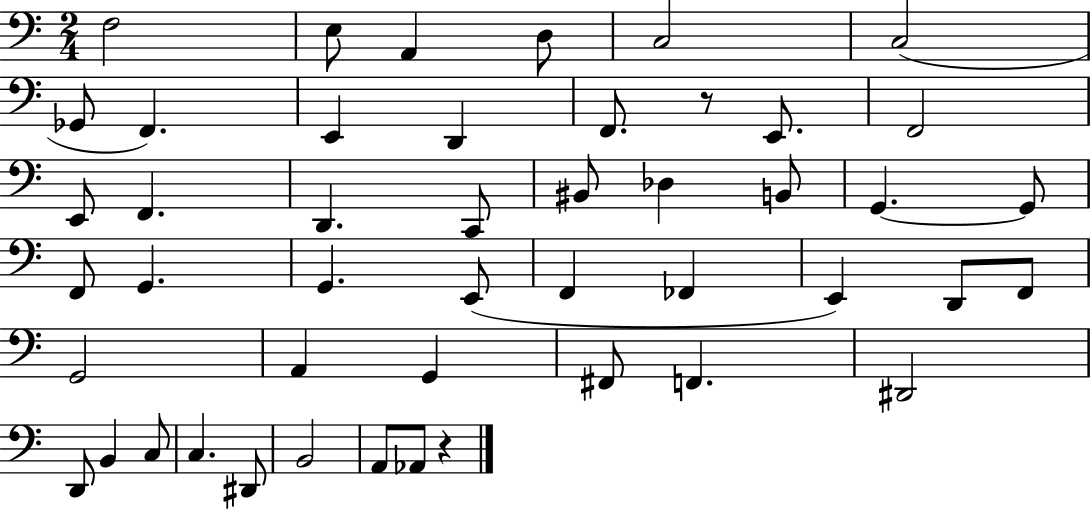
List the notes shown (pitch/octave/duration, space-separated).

F3/h E3/e A2/q D3/e C3/h C3/h Gb2/e F2/q. E2/q D2/q F2/e. R/e E2/e. F2/h E2/e F2/q. D2/q. C2/e B#2/e Db3/q B2/e G2/q. G2/e F2/e G2/q. G2/q. E2/e F2/q Fb2/q E2/q D2/e F2/e G2/h A2/q G2/q F#2/e F2/q. D#2/h D2/e B2/q C3/e C3/q. D#2/e B2/h A2/e Ab2/e R/q